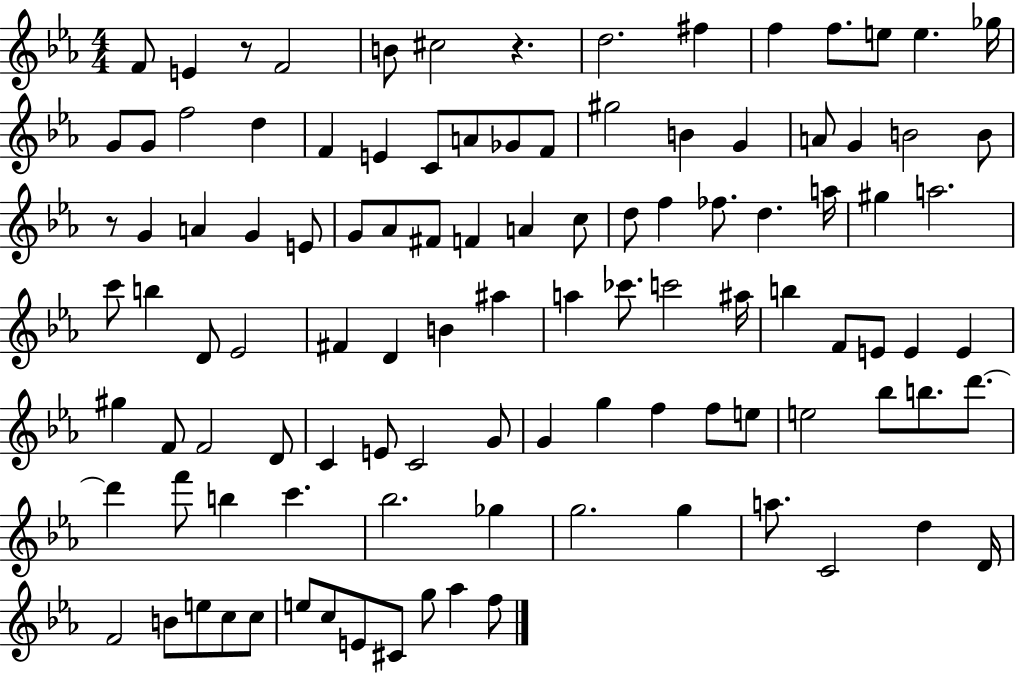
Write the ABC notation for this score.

X:1
T:
M:4/4
L:1/8
K:Eb
F =E2 z F4 | =B ^c4 z3 | d6 ^f2 | f2 f3/2 =e =e3 _g/2 |
G G f4 d2 | F2 =E2 C =A _G F | ^g4 =B2 =G2 | =A G2 =B4 =B |
z G2 =A2 G2 =E | G A ^F =F2 =A2 c | d f2 _f3/2 d3 =a/2 | ^g2 =a6 |
c' =b2 D E4 | ^F2 D2 =B2 ^a2 | =a2 _c'3/2 =c'4 ^a/2 | =b2 F =E =E2 =E2 |
^g2 F F4 D | C2 =E C4 G | G2 g2 f2 f =e | =e4 b =b3/2 d'3/2- |
d'2 f' =b2 c'3 | b6 _g2 | g6 g2 | =a3/2 C4 d2 D/2 |
F4 =B =e c c | =e c =E ^C g a2 f |]